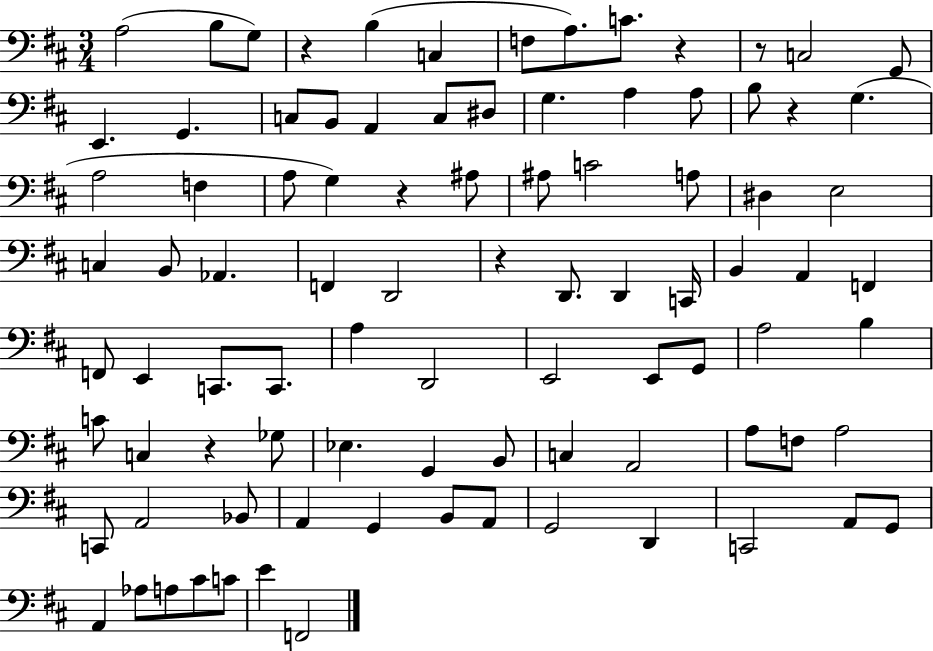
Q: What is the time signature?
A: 3/4